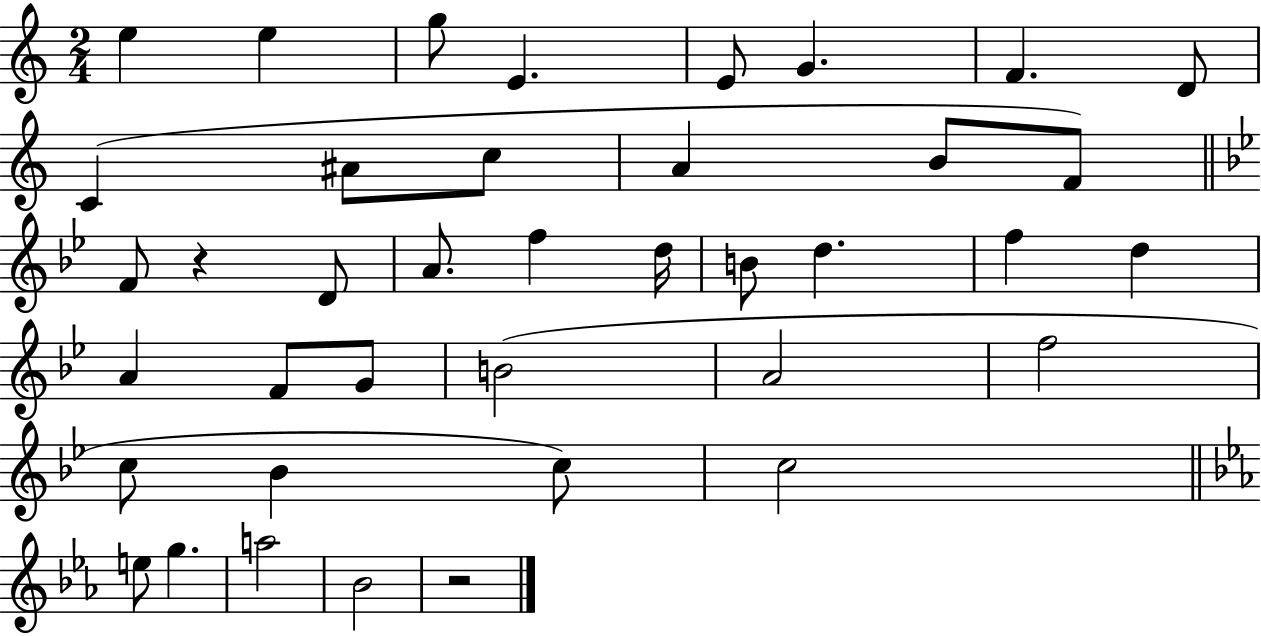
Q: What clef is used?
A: treble